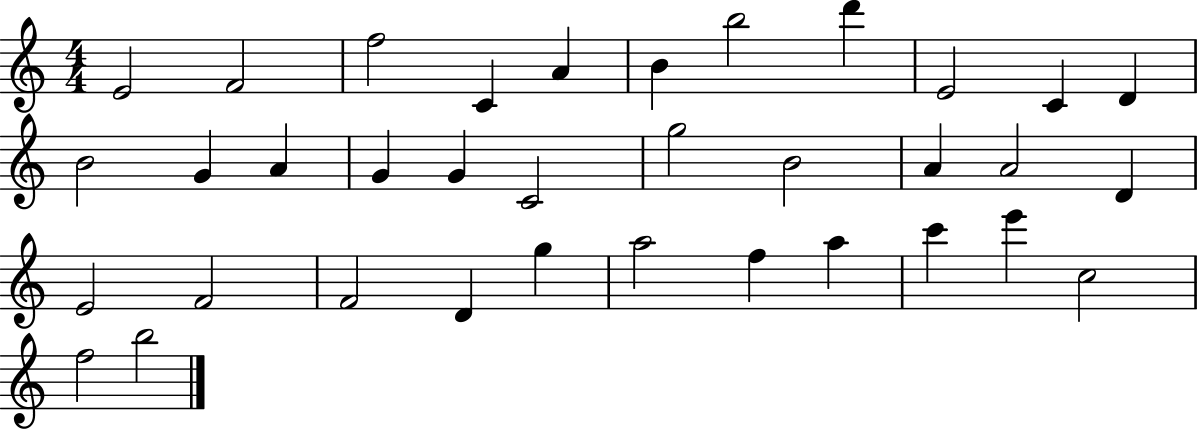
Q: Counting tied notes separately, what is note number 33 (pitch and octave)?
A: C5